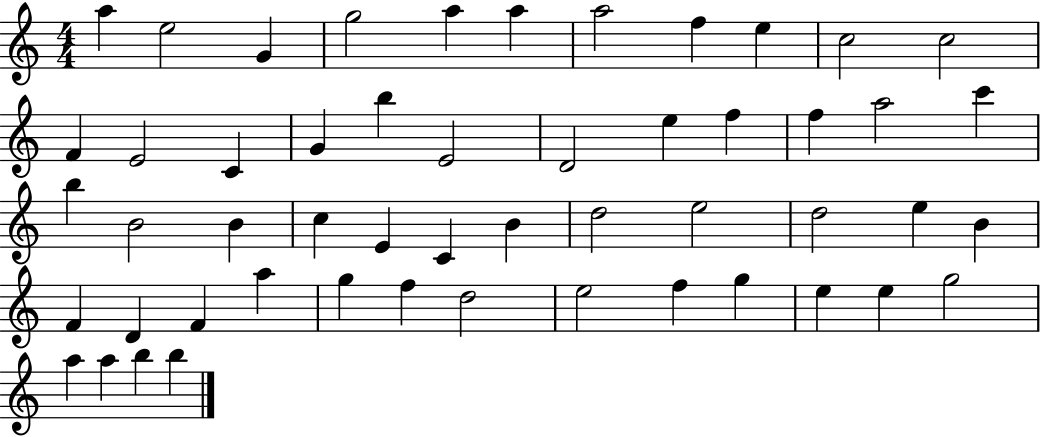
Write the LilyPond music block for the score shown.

{
  \clef treble
  \numericTimeSignature
  \time 4/4
  \key c \major
  a''4 e''2 g'4 | g''2 a''4 a''4 | a''2 f''4 e''4 | c''2 c''2 | \break f'4 e'2 c'4 | g'4 b''4 e'2 | d'2 e''4 f''4 | f''4 a''2 c'''4 | \break b''4 b'2 b'4 | c''4 e'4 c'4 b'4 | d''2 e''2 | d''2 e''4 b'4 | \break f'4 d'4 f'4 a''4 | g''4 f''4 d''2 | e''2 f''4 g''4 | e''4 e''4 g''2 | \break a''4 a''4 b''4 b''4 | \bar "|."
}